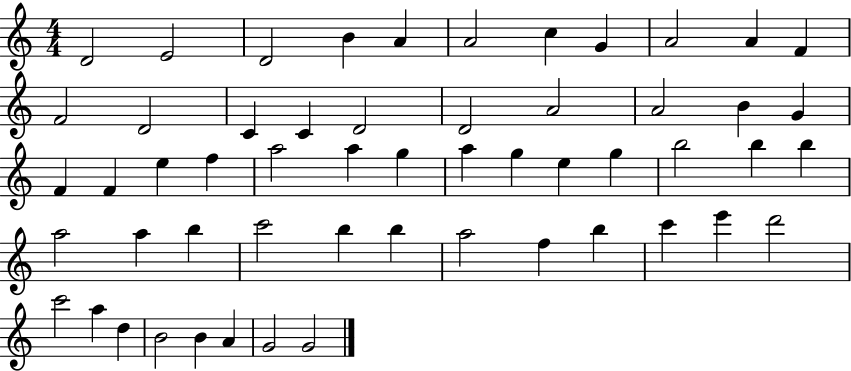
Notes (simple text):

D4/h E4/h D4/h B4/q A4/q A4/h C5/q G4/q A4/h A4/q F4/q F4/h D4/h C4/q C4/q D4/h D4/h A4/h A4/h B4/q G4/q F4/q F4/q E5/q F5/q A5/h A5/q G5/q A5/q G5/q E5/q G5/q B5/h B5/q B5/q A5/h A5/q B5/q C6/h B5/q B5/q A5/h F5/q B5/q C6/q E6/q D6/h C6/h A5/q D5/q B4/h B4/q A4/q G4/h G4/h